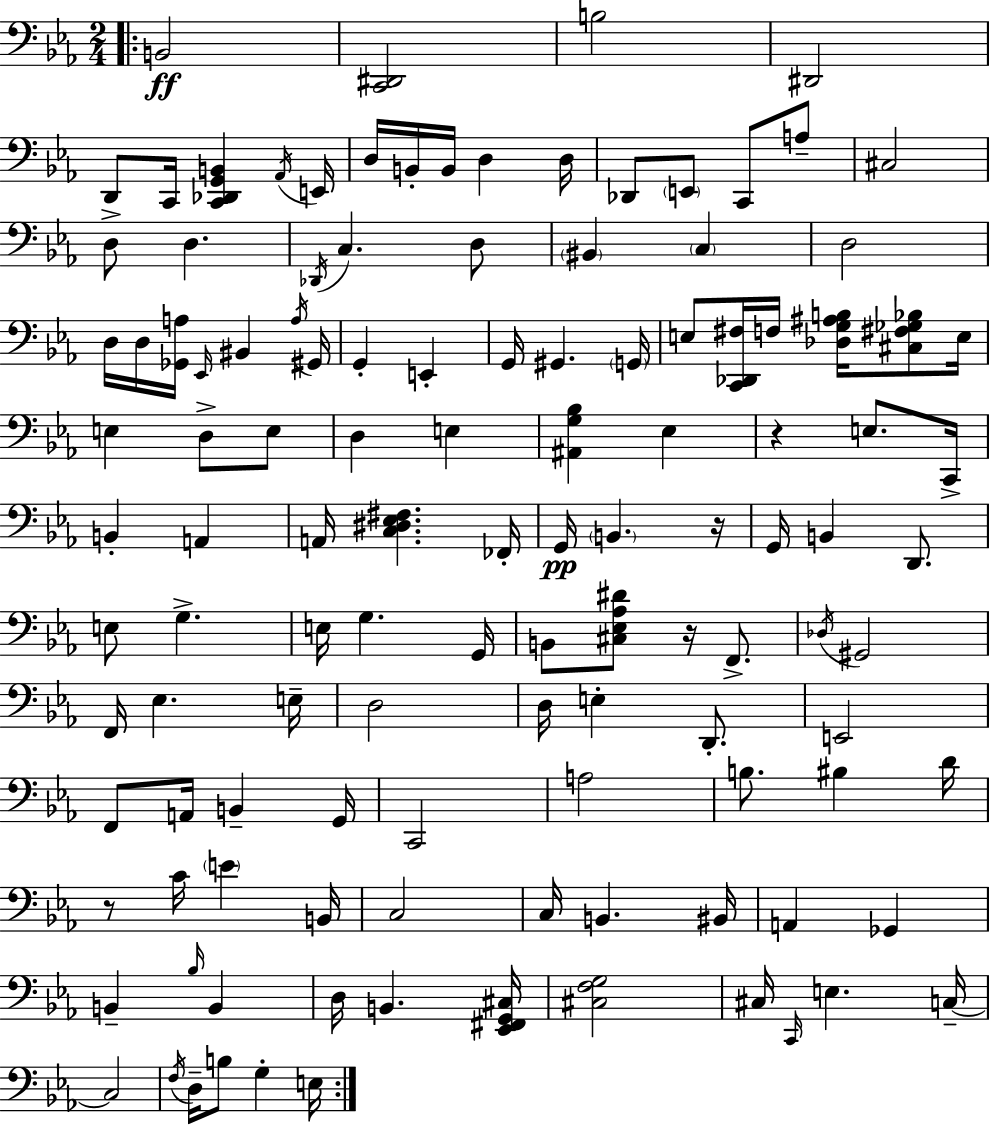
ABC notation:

X:1
T:
M:2/4
L:1/8
K:Eb clef=bass
|: !ff!=B,,4 | [C,,^D,,]4 | =B,4 | ^D,,4 |
D,, C,,/2 [C,,_D,,G,,=B,,]2 {/A,,/2} =E,,/2 | D,/2 .=B,,/2 =B,,/2 D,2 D,/2 | _D,, =E,, C,, !tenuto!=A, | ^C,4 |
!accent!D, D,3 | {/_D,,/2} C,3 =D, | ^B,,2 C,2 | D,4 |
D,/2 D,/2 [_G,,=A,]/2 {E,,/2} ^B,,2 {/=A,/2} ^G,,/2 | .G,,2 .=E,,2 | G,,/2 ^G,,3 =G,,/2 | =E, [C,,_D,,^F,]/2 =F,/2 [_D,G,^A,=B,]/2 [^C,^F,_G,_B,] =E,/2 |
=E,2 !accent!D, =E, | D,2 =E,2 | [^A,,G,B,]2 E,2 | z2 =E,3/2 !accent!C,,/2 |
.=B,,2 =A,,2 | =A,,/2 [C,^D,E,^F,]3 ._F,,/2 | !pp!G,,/2 =B,,3 z/2 | G,,/2 =B,,2 D,,3/2 |
=E, !accent!G,3 | =E,/2 G,3 G,,/2 | =B,, [^C,E,A,^D] z/2 !accent!F,,3/2 | {/_D,/2} ^G,,4 |
F,,/2 E,3 !tenuto!=E,/2 | D,4 | D,/2 .=E,2 .D,,3/2 | =E,,4 |
F,, =A,,/2 !tenuto!=B,,2 G,,/2 | C,,4 | =A,4 | =B,3/2 ^B,2 D/2 |
z C/2 =E2 =B,,/2 | C,4 | C,/2 =B,,3 ^B,,/2 | =A,,2 _G,,2 |
!tenuto!=B,,2 {_B,/2} =B,,2 | D,/2 =B,,3 [E,,^F,,G,,^C,]/2 | [^C,F,G,]4 | ^C,/2 {=C,,/2} =E,3 !tenuto!=C,/2- |
C,4 | {/F,/2} !tenuto!D,/2 =B, .G,2 =E,/2 :|